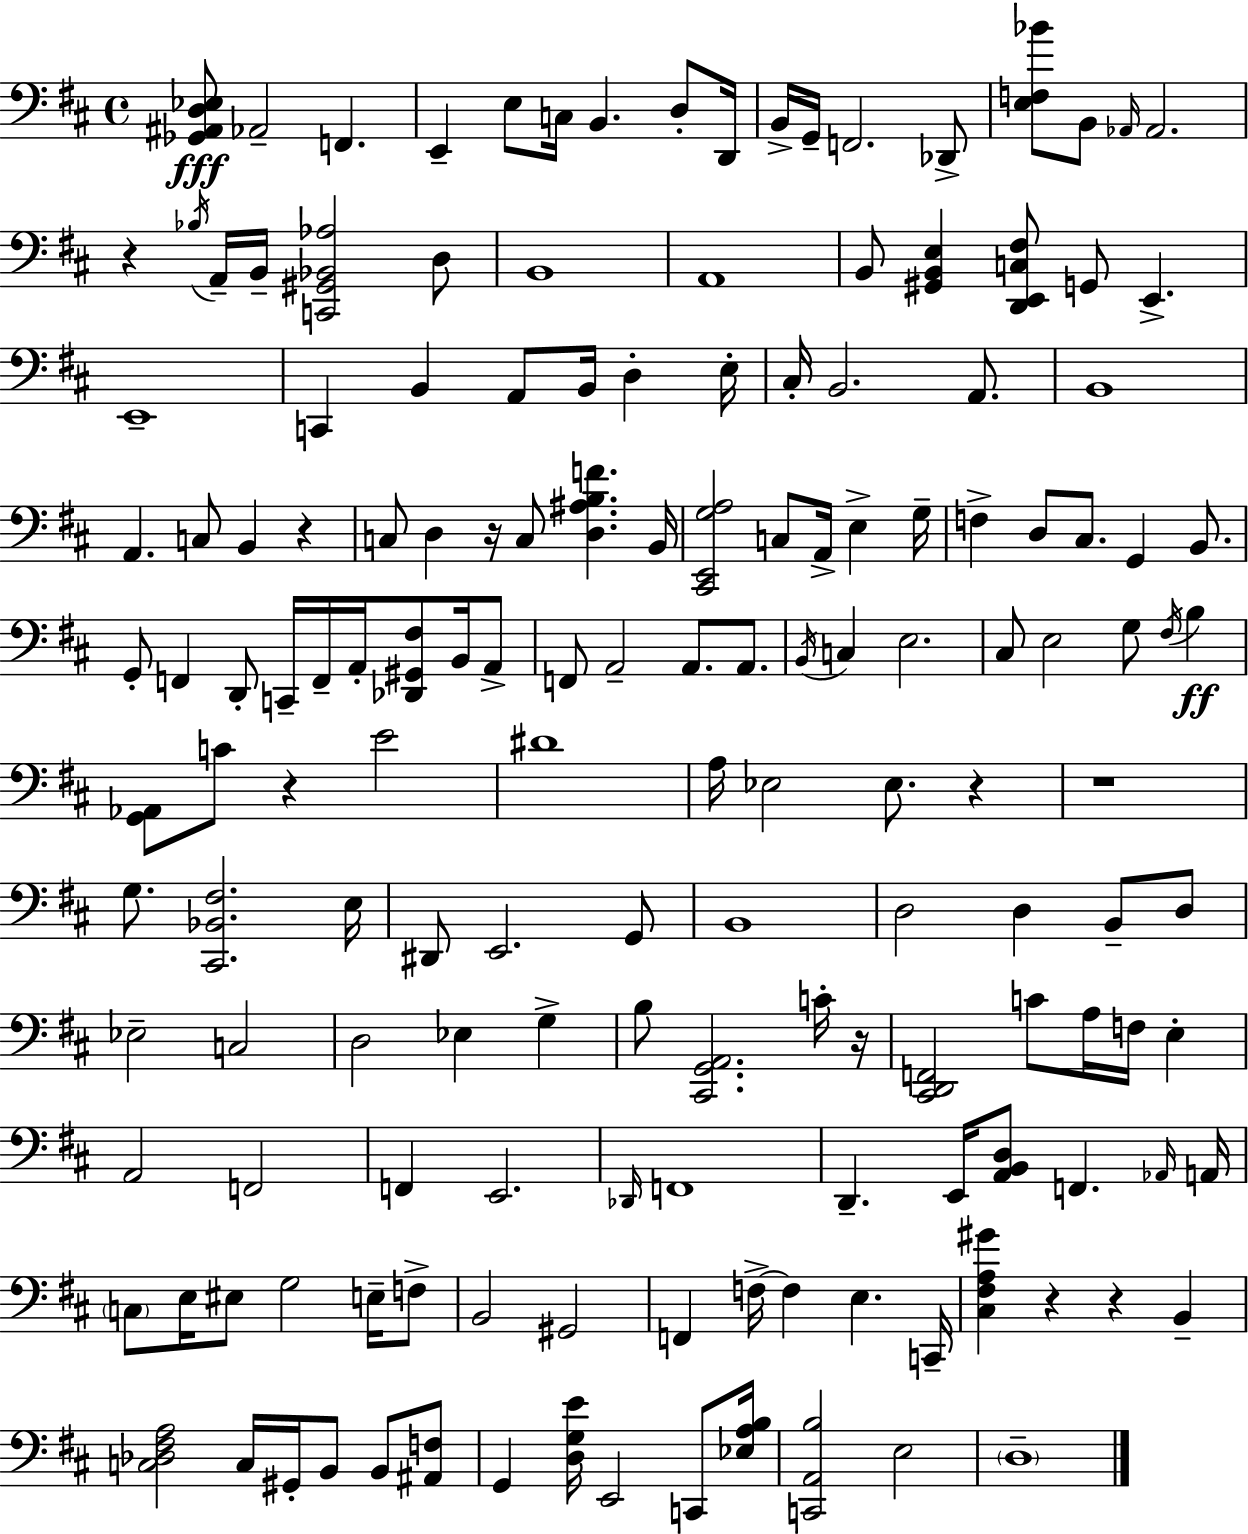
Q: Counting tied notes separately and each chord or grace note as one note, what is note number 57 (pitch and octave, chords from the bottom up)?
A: G2